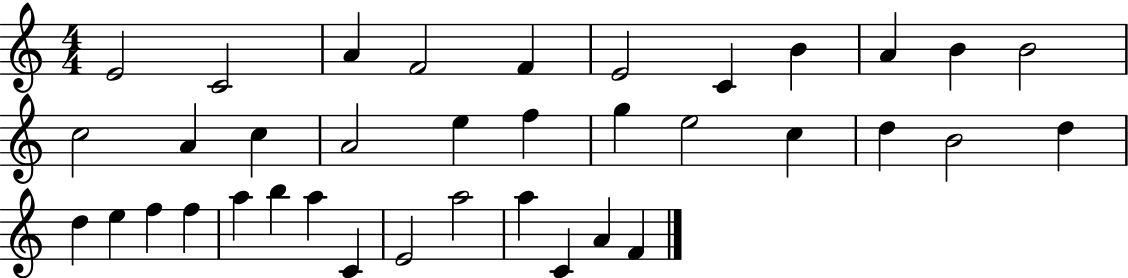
E4/h C4/h A4/q F4/h F4/q E4/h C4/q B4/q A4/q B4/q B4/h C5/h A4/q C5/q A4/h E5/q F5/q G5/q E5/h C5/q D5/q B4/h D5/q D5/q E5/q F5/q F5/q A5/q B5/q A5/q C4/q E4/h A5/h A5/q C4/q A4/q F4/q